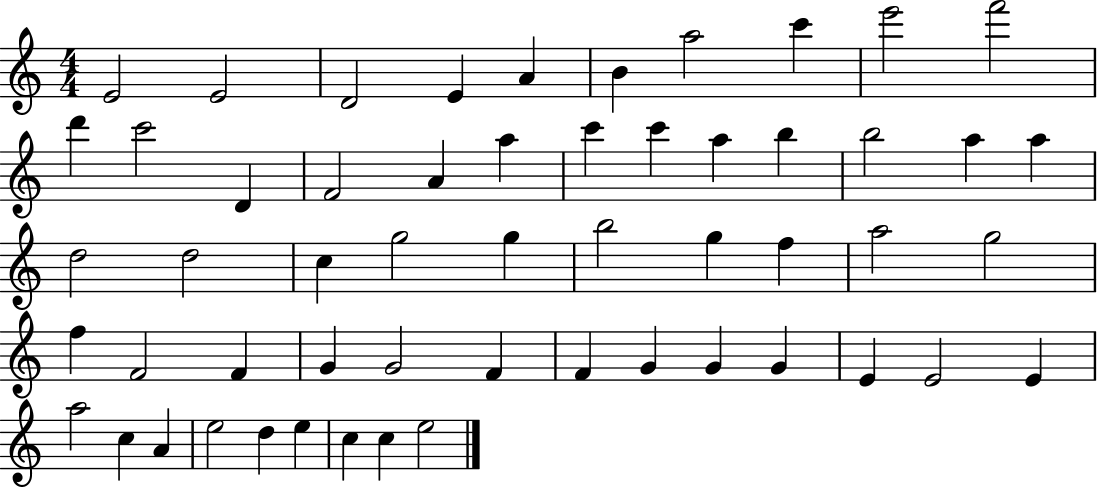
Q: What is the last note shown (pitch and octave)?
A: E5